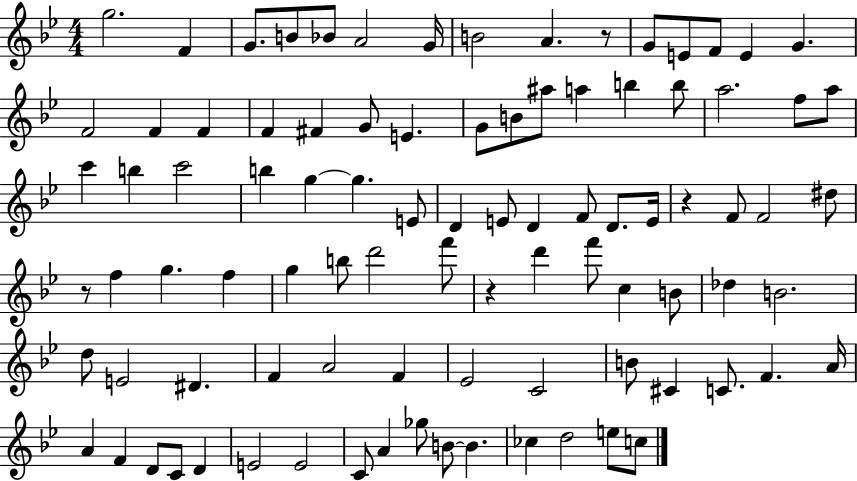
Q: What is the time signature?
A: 4/4